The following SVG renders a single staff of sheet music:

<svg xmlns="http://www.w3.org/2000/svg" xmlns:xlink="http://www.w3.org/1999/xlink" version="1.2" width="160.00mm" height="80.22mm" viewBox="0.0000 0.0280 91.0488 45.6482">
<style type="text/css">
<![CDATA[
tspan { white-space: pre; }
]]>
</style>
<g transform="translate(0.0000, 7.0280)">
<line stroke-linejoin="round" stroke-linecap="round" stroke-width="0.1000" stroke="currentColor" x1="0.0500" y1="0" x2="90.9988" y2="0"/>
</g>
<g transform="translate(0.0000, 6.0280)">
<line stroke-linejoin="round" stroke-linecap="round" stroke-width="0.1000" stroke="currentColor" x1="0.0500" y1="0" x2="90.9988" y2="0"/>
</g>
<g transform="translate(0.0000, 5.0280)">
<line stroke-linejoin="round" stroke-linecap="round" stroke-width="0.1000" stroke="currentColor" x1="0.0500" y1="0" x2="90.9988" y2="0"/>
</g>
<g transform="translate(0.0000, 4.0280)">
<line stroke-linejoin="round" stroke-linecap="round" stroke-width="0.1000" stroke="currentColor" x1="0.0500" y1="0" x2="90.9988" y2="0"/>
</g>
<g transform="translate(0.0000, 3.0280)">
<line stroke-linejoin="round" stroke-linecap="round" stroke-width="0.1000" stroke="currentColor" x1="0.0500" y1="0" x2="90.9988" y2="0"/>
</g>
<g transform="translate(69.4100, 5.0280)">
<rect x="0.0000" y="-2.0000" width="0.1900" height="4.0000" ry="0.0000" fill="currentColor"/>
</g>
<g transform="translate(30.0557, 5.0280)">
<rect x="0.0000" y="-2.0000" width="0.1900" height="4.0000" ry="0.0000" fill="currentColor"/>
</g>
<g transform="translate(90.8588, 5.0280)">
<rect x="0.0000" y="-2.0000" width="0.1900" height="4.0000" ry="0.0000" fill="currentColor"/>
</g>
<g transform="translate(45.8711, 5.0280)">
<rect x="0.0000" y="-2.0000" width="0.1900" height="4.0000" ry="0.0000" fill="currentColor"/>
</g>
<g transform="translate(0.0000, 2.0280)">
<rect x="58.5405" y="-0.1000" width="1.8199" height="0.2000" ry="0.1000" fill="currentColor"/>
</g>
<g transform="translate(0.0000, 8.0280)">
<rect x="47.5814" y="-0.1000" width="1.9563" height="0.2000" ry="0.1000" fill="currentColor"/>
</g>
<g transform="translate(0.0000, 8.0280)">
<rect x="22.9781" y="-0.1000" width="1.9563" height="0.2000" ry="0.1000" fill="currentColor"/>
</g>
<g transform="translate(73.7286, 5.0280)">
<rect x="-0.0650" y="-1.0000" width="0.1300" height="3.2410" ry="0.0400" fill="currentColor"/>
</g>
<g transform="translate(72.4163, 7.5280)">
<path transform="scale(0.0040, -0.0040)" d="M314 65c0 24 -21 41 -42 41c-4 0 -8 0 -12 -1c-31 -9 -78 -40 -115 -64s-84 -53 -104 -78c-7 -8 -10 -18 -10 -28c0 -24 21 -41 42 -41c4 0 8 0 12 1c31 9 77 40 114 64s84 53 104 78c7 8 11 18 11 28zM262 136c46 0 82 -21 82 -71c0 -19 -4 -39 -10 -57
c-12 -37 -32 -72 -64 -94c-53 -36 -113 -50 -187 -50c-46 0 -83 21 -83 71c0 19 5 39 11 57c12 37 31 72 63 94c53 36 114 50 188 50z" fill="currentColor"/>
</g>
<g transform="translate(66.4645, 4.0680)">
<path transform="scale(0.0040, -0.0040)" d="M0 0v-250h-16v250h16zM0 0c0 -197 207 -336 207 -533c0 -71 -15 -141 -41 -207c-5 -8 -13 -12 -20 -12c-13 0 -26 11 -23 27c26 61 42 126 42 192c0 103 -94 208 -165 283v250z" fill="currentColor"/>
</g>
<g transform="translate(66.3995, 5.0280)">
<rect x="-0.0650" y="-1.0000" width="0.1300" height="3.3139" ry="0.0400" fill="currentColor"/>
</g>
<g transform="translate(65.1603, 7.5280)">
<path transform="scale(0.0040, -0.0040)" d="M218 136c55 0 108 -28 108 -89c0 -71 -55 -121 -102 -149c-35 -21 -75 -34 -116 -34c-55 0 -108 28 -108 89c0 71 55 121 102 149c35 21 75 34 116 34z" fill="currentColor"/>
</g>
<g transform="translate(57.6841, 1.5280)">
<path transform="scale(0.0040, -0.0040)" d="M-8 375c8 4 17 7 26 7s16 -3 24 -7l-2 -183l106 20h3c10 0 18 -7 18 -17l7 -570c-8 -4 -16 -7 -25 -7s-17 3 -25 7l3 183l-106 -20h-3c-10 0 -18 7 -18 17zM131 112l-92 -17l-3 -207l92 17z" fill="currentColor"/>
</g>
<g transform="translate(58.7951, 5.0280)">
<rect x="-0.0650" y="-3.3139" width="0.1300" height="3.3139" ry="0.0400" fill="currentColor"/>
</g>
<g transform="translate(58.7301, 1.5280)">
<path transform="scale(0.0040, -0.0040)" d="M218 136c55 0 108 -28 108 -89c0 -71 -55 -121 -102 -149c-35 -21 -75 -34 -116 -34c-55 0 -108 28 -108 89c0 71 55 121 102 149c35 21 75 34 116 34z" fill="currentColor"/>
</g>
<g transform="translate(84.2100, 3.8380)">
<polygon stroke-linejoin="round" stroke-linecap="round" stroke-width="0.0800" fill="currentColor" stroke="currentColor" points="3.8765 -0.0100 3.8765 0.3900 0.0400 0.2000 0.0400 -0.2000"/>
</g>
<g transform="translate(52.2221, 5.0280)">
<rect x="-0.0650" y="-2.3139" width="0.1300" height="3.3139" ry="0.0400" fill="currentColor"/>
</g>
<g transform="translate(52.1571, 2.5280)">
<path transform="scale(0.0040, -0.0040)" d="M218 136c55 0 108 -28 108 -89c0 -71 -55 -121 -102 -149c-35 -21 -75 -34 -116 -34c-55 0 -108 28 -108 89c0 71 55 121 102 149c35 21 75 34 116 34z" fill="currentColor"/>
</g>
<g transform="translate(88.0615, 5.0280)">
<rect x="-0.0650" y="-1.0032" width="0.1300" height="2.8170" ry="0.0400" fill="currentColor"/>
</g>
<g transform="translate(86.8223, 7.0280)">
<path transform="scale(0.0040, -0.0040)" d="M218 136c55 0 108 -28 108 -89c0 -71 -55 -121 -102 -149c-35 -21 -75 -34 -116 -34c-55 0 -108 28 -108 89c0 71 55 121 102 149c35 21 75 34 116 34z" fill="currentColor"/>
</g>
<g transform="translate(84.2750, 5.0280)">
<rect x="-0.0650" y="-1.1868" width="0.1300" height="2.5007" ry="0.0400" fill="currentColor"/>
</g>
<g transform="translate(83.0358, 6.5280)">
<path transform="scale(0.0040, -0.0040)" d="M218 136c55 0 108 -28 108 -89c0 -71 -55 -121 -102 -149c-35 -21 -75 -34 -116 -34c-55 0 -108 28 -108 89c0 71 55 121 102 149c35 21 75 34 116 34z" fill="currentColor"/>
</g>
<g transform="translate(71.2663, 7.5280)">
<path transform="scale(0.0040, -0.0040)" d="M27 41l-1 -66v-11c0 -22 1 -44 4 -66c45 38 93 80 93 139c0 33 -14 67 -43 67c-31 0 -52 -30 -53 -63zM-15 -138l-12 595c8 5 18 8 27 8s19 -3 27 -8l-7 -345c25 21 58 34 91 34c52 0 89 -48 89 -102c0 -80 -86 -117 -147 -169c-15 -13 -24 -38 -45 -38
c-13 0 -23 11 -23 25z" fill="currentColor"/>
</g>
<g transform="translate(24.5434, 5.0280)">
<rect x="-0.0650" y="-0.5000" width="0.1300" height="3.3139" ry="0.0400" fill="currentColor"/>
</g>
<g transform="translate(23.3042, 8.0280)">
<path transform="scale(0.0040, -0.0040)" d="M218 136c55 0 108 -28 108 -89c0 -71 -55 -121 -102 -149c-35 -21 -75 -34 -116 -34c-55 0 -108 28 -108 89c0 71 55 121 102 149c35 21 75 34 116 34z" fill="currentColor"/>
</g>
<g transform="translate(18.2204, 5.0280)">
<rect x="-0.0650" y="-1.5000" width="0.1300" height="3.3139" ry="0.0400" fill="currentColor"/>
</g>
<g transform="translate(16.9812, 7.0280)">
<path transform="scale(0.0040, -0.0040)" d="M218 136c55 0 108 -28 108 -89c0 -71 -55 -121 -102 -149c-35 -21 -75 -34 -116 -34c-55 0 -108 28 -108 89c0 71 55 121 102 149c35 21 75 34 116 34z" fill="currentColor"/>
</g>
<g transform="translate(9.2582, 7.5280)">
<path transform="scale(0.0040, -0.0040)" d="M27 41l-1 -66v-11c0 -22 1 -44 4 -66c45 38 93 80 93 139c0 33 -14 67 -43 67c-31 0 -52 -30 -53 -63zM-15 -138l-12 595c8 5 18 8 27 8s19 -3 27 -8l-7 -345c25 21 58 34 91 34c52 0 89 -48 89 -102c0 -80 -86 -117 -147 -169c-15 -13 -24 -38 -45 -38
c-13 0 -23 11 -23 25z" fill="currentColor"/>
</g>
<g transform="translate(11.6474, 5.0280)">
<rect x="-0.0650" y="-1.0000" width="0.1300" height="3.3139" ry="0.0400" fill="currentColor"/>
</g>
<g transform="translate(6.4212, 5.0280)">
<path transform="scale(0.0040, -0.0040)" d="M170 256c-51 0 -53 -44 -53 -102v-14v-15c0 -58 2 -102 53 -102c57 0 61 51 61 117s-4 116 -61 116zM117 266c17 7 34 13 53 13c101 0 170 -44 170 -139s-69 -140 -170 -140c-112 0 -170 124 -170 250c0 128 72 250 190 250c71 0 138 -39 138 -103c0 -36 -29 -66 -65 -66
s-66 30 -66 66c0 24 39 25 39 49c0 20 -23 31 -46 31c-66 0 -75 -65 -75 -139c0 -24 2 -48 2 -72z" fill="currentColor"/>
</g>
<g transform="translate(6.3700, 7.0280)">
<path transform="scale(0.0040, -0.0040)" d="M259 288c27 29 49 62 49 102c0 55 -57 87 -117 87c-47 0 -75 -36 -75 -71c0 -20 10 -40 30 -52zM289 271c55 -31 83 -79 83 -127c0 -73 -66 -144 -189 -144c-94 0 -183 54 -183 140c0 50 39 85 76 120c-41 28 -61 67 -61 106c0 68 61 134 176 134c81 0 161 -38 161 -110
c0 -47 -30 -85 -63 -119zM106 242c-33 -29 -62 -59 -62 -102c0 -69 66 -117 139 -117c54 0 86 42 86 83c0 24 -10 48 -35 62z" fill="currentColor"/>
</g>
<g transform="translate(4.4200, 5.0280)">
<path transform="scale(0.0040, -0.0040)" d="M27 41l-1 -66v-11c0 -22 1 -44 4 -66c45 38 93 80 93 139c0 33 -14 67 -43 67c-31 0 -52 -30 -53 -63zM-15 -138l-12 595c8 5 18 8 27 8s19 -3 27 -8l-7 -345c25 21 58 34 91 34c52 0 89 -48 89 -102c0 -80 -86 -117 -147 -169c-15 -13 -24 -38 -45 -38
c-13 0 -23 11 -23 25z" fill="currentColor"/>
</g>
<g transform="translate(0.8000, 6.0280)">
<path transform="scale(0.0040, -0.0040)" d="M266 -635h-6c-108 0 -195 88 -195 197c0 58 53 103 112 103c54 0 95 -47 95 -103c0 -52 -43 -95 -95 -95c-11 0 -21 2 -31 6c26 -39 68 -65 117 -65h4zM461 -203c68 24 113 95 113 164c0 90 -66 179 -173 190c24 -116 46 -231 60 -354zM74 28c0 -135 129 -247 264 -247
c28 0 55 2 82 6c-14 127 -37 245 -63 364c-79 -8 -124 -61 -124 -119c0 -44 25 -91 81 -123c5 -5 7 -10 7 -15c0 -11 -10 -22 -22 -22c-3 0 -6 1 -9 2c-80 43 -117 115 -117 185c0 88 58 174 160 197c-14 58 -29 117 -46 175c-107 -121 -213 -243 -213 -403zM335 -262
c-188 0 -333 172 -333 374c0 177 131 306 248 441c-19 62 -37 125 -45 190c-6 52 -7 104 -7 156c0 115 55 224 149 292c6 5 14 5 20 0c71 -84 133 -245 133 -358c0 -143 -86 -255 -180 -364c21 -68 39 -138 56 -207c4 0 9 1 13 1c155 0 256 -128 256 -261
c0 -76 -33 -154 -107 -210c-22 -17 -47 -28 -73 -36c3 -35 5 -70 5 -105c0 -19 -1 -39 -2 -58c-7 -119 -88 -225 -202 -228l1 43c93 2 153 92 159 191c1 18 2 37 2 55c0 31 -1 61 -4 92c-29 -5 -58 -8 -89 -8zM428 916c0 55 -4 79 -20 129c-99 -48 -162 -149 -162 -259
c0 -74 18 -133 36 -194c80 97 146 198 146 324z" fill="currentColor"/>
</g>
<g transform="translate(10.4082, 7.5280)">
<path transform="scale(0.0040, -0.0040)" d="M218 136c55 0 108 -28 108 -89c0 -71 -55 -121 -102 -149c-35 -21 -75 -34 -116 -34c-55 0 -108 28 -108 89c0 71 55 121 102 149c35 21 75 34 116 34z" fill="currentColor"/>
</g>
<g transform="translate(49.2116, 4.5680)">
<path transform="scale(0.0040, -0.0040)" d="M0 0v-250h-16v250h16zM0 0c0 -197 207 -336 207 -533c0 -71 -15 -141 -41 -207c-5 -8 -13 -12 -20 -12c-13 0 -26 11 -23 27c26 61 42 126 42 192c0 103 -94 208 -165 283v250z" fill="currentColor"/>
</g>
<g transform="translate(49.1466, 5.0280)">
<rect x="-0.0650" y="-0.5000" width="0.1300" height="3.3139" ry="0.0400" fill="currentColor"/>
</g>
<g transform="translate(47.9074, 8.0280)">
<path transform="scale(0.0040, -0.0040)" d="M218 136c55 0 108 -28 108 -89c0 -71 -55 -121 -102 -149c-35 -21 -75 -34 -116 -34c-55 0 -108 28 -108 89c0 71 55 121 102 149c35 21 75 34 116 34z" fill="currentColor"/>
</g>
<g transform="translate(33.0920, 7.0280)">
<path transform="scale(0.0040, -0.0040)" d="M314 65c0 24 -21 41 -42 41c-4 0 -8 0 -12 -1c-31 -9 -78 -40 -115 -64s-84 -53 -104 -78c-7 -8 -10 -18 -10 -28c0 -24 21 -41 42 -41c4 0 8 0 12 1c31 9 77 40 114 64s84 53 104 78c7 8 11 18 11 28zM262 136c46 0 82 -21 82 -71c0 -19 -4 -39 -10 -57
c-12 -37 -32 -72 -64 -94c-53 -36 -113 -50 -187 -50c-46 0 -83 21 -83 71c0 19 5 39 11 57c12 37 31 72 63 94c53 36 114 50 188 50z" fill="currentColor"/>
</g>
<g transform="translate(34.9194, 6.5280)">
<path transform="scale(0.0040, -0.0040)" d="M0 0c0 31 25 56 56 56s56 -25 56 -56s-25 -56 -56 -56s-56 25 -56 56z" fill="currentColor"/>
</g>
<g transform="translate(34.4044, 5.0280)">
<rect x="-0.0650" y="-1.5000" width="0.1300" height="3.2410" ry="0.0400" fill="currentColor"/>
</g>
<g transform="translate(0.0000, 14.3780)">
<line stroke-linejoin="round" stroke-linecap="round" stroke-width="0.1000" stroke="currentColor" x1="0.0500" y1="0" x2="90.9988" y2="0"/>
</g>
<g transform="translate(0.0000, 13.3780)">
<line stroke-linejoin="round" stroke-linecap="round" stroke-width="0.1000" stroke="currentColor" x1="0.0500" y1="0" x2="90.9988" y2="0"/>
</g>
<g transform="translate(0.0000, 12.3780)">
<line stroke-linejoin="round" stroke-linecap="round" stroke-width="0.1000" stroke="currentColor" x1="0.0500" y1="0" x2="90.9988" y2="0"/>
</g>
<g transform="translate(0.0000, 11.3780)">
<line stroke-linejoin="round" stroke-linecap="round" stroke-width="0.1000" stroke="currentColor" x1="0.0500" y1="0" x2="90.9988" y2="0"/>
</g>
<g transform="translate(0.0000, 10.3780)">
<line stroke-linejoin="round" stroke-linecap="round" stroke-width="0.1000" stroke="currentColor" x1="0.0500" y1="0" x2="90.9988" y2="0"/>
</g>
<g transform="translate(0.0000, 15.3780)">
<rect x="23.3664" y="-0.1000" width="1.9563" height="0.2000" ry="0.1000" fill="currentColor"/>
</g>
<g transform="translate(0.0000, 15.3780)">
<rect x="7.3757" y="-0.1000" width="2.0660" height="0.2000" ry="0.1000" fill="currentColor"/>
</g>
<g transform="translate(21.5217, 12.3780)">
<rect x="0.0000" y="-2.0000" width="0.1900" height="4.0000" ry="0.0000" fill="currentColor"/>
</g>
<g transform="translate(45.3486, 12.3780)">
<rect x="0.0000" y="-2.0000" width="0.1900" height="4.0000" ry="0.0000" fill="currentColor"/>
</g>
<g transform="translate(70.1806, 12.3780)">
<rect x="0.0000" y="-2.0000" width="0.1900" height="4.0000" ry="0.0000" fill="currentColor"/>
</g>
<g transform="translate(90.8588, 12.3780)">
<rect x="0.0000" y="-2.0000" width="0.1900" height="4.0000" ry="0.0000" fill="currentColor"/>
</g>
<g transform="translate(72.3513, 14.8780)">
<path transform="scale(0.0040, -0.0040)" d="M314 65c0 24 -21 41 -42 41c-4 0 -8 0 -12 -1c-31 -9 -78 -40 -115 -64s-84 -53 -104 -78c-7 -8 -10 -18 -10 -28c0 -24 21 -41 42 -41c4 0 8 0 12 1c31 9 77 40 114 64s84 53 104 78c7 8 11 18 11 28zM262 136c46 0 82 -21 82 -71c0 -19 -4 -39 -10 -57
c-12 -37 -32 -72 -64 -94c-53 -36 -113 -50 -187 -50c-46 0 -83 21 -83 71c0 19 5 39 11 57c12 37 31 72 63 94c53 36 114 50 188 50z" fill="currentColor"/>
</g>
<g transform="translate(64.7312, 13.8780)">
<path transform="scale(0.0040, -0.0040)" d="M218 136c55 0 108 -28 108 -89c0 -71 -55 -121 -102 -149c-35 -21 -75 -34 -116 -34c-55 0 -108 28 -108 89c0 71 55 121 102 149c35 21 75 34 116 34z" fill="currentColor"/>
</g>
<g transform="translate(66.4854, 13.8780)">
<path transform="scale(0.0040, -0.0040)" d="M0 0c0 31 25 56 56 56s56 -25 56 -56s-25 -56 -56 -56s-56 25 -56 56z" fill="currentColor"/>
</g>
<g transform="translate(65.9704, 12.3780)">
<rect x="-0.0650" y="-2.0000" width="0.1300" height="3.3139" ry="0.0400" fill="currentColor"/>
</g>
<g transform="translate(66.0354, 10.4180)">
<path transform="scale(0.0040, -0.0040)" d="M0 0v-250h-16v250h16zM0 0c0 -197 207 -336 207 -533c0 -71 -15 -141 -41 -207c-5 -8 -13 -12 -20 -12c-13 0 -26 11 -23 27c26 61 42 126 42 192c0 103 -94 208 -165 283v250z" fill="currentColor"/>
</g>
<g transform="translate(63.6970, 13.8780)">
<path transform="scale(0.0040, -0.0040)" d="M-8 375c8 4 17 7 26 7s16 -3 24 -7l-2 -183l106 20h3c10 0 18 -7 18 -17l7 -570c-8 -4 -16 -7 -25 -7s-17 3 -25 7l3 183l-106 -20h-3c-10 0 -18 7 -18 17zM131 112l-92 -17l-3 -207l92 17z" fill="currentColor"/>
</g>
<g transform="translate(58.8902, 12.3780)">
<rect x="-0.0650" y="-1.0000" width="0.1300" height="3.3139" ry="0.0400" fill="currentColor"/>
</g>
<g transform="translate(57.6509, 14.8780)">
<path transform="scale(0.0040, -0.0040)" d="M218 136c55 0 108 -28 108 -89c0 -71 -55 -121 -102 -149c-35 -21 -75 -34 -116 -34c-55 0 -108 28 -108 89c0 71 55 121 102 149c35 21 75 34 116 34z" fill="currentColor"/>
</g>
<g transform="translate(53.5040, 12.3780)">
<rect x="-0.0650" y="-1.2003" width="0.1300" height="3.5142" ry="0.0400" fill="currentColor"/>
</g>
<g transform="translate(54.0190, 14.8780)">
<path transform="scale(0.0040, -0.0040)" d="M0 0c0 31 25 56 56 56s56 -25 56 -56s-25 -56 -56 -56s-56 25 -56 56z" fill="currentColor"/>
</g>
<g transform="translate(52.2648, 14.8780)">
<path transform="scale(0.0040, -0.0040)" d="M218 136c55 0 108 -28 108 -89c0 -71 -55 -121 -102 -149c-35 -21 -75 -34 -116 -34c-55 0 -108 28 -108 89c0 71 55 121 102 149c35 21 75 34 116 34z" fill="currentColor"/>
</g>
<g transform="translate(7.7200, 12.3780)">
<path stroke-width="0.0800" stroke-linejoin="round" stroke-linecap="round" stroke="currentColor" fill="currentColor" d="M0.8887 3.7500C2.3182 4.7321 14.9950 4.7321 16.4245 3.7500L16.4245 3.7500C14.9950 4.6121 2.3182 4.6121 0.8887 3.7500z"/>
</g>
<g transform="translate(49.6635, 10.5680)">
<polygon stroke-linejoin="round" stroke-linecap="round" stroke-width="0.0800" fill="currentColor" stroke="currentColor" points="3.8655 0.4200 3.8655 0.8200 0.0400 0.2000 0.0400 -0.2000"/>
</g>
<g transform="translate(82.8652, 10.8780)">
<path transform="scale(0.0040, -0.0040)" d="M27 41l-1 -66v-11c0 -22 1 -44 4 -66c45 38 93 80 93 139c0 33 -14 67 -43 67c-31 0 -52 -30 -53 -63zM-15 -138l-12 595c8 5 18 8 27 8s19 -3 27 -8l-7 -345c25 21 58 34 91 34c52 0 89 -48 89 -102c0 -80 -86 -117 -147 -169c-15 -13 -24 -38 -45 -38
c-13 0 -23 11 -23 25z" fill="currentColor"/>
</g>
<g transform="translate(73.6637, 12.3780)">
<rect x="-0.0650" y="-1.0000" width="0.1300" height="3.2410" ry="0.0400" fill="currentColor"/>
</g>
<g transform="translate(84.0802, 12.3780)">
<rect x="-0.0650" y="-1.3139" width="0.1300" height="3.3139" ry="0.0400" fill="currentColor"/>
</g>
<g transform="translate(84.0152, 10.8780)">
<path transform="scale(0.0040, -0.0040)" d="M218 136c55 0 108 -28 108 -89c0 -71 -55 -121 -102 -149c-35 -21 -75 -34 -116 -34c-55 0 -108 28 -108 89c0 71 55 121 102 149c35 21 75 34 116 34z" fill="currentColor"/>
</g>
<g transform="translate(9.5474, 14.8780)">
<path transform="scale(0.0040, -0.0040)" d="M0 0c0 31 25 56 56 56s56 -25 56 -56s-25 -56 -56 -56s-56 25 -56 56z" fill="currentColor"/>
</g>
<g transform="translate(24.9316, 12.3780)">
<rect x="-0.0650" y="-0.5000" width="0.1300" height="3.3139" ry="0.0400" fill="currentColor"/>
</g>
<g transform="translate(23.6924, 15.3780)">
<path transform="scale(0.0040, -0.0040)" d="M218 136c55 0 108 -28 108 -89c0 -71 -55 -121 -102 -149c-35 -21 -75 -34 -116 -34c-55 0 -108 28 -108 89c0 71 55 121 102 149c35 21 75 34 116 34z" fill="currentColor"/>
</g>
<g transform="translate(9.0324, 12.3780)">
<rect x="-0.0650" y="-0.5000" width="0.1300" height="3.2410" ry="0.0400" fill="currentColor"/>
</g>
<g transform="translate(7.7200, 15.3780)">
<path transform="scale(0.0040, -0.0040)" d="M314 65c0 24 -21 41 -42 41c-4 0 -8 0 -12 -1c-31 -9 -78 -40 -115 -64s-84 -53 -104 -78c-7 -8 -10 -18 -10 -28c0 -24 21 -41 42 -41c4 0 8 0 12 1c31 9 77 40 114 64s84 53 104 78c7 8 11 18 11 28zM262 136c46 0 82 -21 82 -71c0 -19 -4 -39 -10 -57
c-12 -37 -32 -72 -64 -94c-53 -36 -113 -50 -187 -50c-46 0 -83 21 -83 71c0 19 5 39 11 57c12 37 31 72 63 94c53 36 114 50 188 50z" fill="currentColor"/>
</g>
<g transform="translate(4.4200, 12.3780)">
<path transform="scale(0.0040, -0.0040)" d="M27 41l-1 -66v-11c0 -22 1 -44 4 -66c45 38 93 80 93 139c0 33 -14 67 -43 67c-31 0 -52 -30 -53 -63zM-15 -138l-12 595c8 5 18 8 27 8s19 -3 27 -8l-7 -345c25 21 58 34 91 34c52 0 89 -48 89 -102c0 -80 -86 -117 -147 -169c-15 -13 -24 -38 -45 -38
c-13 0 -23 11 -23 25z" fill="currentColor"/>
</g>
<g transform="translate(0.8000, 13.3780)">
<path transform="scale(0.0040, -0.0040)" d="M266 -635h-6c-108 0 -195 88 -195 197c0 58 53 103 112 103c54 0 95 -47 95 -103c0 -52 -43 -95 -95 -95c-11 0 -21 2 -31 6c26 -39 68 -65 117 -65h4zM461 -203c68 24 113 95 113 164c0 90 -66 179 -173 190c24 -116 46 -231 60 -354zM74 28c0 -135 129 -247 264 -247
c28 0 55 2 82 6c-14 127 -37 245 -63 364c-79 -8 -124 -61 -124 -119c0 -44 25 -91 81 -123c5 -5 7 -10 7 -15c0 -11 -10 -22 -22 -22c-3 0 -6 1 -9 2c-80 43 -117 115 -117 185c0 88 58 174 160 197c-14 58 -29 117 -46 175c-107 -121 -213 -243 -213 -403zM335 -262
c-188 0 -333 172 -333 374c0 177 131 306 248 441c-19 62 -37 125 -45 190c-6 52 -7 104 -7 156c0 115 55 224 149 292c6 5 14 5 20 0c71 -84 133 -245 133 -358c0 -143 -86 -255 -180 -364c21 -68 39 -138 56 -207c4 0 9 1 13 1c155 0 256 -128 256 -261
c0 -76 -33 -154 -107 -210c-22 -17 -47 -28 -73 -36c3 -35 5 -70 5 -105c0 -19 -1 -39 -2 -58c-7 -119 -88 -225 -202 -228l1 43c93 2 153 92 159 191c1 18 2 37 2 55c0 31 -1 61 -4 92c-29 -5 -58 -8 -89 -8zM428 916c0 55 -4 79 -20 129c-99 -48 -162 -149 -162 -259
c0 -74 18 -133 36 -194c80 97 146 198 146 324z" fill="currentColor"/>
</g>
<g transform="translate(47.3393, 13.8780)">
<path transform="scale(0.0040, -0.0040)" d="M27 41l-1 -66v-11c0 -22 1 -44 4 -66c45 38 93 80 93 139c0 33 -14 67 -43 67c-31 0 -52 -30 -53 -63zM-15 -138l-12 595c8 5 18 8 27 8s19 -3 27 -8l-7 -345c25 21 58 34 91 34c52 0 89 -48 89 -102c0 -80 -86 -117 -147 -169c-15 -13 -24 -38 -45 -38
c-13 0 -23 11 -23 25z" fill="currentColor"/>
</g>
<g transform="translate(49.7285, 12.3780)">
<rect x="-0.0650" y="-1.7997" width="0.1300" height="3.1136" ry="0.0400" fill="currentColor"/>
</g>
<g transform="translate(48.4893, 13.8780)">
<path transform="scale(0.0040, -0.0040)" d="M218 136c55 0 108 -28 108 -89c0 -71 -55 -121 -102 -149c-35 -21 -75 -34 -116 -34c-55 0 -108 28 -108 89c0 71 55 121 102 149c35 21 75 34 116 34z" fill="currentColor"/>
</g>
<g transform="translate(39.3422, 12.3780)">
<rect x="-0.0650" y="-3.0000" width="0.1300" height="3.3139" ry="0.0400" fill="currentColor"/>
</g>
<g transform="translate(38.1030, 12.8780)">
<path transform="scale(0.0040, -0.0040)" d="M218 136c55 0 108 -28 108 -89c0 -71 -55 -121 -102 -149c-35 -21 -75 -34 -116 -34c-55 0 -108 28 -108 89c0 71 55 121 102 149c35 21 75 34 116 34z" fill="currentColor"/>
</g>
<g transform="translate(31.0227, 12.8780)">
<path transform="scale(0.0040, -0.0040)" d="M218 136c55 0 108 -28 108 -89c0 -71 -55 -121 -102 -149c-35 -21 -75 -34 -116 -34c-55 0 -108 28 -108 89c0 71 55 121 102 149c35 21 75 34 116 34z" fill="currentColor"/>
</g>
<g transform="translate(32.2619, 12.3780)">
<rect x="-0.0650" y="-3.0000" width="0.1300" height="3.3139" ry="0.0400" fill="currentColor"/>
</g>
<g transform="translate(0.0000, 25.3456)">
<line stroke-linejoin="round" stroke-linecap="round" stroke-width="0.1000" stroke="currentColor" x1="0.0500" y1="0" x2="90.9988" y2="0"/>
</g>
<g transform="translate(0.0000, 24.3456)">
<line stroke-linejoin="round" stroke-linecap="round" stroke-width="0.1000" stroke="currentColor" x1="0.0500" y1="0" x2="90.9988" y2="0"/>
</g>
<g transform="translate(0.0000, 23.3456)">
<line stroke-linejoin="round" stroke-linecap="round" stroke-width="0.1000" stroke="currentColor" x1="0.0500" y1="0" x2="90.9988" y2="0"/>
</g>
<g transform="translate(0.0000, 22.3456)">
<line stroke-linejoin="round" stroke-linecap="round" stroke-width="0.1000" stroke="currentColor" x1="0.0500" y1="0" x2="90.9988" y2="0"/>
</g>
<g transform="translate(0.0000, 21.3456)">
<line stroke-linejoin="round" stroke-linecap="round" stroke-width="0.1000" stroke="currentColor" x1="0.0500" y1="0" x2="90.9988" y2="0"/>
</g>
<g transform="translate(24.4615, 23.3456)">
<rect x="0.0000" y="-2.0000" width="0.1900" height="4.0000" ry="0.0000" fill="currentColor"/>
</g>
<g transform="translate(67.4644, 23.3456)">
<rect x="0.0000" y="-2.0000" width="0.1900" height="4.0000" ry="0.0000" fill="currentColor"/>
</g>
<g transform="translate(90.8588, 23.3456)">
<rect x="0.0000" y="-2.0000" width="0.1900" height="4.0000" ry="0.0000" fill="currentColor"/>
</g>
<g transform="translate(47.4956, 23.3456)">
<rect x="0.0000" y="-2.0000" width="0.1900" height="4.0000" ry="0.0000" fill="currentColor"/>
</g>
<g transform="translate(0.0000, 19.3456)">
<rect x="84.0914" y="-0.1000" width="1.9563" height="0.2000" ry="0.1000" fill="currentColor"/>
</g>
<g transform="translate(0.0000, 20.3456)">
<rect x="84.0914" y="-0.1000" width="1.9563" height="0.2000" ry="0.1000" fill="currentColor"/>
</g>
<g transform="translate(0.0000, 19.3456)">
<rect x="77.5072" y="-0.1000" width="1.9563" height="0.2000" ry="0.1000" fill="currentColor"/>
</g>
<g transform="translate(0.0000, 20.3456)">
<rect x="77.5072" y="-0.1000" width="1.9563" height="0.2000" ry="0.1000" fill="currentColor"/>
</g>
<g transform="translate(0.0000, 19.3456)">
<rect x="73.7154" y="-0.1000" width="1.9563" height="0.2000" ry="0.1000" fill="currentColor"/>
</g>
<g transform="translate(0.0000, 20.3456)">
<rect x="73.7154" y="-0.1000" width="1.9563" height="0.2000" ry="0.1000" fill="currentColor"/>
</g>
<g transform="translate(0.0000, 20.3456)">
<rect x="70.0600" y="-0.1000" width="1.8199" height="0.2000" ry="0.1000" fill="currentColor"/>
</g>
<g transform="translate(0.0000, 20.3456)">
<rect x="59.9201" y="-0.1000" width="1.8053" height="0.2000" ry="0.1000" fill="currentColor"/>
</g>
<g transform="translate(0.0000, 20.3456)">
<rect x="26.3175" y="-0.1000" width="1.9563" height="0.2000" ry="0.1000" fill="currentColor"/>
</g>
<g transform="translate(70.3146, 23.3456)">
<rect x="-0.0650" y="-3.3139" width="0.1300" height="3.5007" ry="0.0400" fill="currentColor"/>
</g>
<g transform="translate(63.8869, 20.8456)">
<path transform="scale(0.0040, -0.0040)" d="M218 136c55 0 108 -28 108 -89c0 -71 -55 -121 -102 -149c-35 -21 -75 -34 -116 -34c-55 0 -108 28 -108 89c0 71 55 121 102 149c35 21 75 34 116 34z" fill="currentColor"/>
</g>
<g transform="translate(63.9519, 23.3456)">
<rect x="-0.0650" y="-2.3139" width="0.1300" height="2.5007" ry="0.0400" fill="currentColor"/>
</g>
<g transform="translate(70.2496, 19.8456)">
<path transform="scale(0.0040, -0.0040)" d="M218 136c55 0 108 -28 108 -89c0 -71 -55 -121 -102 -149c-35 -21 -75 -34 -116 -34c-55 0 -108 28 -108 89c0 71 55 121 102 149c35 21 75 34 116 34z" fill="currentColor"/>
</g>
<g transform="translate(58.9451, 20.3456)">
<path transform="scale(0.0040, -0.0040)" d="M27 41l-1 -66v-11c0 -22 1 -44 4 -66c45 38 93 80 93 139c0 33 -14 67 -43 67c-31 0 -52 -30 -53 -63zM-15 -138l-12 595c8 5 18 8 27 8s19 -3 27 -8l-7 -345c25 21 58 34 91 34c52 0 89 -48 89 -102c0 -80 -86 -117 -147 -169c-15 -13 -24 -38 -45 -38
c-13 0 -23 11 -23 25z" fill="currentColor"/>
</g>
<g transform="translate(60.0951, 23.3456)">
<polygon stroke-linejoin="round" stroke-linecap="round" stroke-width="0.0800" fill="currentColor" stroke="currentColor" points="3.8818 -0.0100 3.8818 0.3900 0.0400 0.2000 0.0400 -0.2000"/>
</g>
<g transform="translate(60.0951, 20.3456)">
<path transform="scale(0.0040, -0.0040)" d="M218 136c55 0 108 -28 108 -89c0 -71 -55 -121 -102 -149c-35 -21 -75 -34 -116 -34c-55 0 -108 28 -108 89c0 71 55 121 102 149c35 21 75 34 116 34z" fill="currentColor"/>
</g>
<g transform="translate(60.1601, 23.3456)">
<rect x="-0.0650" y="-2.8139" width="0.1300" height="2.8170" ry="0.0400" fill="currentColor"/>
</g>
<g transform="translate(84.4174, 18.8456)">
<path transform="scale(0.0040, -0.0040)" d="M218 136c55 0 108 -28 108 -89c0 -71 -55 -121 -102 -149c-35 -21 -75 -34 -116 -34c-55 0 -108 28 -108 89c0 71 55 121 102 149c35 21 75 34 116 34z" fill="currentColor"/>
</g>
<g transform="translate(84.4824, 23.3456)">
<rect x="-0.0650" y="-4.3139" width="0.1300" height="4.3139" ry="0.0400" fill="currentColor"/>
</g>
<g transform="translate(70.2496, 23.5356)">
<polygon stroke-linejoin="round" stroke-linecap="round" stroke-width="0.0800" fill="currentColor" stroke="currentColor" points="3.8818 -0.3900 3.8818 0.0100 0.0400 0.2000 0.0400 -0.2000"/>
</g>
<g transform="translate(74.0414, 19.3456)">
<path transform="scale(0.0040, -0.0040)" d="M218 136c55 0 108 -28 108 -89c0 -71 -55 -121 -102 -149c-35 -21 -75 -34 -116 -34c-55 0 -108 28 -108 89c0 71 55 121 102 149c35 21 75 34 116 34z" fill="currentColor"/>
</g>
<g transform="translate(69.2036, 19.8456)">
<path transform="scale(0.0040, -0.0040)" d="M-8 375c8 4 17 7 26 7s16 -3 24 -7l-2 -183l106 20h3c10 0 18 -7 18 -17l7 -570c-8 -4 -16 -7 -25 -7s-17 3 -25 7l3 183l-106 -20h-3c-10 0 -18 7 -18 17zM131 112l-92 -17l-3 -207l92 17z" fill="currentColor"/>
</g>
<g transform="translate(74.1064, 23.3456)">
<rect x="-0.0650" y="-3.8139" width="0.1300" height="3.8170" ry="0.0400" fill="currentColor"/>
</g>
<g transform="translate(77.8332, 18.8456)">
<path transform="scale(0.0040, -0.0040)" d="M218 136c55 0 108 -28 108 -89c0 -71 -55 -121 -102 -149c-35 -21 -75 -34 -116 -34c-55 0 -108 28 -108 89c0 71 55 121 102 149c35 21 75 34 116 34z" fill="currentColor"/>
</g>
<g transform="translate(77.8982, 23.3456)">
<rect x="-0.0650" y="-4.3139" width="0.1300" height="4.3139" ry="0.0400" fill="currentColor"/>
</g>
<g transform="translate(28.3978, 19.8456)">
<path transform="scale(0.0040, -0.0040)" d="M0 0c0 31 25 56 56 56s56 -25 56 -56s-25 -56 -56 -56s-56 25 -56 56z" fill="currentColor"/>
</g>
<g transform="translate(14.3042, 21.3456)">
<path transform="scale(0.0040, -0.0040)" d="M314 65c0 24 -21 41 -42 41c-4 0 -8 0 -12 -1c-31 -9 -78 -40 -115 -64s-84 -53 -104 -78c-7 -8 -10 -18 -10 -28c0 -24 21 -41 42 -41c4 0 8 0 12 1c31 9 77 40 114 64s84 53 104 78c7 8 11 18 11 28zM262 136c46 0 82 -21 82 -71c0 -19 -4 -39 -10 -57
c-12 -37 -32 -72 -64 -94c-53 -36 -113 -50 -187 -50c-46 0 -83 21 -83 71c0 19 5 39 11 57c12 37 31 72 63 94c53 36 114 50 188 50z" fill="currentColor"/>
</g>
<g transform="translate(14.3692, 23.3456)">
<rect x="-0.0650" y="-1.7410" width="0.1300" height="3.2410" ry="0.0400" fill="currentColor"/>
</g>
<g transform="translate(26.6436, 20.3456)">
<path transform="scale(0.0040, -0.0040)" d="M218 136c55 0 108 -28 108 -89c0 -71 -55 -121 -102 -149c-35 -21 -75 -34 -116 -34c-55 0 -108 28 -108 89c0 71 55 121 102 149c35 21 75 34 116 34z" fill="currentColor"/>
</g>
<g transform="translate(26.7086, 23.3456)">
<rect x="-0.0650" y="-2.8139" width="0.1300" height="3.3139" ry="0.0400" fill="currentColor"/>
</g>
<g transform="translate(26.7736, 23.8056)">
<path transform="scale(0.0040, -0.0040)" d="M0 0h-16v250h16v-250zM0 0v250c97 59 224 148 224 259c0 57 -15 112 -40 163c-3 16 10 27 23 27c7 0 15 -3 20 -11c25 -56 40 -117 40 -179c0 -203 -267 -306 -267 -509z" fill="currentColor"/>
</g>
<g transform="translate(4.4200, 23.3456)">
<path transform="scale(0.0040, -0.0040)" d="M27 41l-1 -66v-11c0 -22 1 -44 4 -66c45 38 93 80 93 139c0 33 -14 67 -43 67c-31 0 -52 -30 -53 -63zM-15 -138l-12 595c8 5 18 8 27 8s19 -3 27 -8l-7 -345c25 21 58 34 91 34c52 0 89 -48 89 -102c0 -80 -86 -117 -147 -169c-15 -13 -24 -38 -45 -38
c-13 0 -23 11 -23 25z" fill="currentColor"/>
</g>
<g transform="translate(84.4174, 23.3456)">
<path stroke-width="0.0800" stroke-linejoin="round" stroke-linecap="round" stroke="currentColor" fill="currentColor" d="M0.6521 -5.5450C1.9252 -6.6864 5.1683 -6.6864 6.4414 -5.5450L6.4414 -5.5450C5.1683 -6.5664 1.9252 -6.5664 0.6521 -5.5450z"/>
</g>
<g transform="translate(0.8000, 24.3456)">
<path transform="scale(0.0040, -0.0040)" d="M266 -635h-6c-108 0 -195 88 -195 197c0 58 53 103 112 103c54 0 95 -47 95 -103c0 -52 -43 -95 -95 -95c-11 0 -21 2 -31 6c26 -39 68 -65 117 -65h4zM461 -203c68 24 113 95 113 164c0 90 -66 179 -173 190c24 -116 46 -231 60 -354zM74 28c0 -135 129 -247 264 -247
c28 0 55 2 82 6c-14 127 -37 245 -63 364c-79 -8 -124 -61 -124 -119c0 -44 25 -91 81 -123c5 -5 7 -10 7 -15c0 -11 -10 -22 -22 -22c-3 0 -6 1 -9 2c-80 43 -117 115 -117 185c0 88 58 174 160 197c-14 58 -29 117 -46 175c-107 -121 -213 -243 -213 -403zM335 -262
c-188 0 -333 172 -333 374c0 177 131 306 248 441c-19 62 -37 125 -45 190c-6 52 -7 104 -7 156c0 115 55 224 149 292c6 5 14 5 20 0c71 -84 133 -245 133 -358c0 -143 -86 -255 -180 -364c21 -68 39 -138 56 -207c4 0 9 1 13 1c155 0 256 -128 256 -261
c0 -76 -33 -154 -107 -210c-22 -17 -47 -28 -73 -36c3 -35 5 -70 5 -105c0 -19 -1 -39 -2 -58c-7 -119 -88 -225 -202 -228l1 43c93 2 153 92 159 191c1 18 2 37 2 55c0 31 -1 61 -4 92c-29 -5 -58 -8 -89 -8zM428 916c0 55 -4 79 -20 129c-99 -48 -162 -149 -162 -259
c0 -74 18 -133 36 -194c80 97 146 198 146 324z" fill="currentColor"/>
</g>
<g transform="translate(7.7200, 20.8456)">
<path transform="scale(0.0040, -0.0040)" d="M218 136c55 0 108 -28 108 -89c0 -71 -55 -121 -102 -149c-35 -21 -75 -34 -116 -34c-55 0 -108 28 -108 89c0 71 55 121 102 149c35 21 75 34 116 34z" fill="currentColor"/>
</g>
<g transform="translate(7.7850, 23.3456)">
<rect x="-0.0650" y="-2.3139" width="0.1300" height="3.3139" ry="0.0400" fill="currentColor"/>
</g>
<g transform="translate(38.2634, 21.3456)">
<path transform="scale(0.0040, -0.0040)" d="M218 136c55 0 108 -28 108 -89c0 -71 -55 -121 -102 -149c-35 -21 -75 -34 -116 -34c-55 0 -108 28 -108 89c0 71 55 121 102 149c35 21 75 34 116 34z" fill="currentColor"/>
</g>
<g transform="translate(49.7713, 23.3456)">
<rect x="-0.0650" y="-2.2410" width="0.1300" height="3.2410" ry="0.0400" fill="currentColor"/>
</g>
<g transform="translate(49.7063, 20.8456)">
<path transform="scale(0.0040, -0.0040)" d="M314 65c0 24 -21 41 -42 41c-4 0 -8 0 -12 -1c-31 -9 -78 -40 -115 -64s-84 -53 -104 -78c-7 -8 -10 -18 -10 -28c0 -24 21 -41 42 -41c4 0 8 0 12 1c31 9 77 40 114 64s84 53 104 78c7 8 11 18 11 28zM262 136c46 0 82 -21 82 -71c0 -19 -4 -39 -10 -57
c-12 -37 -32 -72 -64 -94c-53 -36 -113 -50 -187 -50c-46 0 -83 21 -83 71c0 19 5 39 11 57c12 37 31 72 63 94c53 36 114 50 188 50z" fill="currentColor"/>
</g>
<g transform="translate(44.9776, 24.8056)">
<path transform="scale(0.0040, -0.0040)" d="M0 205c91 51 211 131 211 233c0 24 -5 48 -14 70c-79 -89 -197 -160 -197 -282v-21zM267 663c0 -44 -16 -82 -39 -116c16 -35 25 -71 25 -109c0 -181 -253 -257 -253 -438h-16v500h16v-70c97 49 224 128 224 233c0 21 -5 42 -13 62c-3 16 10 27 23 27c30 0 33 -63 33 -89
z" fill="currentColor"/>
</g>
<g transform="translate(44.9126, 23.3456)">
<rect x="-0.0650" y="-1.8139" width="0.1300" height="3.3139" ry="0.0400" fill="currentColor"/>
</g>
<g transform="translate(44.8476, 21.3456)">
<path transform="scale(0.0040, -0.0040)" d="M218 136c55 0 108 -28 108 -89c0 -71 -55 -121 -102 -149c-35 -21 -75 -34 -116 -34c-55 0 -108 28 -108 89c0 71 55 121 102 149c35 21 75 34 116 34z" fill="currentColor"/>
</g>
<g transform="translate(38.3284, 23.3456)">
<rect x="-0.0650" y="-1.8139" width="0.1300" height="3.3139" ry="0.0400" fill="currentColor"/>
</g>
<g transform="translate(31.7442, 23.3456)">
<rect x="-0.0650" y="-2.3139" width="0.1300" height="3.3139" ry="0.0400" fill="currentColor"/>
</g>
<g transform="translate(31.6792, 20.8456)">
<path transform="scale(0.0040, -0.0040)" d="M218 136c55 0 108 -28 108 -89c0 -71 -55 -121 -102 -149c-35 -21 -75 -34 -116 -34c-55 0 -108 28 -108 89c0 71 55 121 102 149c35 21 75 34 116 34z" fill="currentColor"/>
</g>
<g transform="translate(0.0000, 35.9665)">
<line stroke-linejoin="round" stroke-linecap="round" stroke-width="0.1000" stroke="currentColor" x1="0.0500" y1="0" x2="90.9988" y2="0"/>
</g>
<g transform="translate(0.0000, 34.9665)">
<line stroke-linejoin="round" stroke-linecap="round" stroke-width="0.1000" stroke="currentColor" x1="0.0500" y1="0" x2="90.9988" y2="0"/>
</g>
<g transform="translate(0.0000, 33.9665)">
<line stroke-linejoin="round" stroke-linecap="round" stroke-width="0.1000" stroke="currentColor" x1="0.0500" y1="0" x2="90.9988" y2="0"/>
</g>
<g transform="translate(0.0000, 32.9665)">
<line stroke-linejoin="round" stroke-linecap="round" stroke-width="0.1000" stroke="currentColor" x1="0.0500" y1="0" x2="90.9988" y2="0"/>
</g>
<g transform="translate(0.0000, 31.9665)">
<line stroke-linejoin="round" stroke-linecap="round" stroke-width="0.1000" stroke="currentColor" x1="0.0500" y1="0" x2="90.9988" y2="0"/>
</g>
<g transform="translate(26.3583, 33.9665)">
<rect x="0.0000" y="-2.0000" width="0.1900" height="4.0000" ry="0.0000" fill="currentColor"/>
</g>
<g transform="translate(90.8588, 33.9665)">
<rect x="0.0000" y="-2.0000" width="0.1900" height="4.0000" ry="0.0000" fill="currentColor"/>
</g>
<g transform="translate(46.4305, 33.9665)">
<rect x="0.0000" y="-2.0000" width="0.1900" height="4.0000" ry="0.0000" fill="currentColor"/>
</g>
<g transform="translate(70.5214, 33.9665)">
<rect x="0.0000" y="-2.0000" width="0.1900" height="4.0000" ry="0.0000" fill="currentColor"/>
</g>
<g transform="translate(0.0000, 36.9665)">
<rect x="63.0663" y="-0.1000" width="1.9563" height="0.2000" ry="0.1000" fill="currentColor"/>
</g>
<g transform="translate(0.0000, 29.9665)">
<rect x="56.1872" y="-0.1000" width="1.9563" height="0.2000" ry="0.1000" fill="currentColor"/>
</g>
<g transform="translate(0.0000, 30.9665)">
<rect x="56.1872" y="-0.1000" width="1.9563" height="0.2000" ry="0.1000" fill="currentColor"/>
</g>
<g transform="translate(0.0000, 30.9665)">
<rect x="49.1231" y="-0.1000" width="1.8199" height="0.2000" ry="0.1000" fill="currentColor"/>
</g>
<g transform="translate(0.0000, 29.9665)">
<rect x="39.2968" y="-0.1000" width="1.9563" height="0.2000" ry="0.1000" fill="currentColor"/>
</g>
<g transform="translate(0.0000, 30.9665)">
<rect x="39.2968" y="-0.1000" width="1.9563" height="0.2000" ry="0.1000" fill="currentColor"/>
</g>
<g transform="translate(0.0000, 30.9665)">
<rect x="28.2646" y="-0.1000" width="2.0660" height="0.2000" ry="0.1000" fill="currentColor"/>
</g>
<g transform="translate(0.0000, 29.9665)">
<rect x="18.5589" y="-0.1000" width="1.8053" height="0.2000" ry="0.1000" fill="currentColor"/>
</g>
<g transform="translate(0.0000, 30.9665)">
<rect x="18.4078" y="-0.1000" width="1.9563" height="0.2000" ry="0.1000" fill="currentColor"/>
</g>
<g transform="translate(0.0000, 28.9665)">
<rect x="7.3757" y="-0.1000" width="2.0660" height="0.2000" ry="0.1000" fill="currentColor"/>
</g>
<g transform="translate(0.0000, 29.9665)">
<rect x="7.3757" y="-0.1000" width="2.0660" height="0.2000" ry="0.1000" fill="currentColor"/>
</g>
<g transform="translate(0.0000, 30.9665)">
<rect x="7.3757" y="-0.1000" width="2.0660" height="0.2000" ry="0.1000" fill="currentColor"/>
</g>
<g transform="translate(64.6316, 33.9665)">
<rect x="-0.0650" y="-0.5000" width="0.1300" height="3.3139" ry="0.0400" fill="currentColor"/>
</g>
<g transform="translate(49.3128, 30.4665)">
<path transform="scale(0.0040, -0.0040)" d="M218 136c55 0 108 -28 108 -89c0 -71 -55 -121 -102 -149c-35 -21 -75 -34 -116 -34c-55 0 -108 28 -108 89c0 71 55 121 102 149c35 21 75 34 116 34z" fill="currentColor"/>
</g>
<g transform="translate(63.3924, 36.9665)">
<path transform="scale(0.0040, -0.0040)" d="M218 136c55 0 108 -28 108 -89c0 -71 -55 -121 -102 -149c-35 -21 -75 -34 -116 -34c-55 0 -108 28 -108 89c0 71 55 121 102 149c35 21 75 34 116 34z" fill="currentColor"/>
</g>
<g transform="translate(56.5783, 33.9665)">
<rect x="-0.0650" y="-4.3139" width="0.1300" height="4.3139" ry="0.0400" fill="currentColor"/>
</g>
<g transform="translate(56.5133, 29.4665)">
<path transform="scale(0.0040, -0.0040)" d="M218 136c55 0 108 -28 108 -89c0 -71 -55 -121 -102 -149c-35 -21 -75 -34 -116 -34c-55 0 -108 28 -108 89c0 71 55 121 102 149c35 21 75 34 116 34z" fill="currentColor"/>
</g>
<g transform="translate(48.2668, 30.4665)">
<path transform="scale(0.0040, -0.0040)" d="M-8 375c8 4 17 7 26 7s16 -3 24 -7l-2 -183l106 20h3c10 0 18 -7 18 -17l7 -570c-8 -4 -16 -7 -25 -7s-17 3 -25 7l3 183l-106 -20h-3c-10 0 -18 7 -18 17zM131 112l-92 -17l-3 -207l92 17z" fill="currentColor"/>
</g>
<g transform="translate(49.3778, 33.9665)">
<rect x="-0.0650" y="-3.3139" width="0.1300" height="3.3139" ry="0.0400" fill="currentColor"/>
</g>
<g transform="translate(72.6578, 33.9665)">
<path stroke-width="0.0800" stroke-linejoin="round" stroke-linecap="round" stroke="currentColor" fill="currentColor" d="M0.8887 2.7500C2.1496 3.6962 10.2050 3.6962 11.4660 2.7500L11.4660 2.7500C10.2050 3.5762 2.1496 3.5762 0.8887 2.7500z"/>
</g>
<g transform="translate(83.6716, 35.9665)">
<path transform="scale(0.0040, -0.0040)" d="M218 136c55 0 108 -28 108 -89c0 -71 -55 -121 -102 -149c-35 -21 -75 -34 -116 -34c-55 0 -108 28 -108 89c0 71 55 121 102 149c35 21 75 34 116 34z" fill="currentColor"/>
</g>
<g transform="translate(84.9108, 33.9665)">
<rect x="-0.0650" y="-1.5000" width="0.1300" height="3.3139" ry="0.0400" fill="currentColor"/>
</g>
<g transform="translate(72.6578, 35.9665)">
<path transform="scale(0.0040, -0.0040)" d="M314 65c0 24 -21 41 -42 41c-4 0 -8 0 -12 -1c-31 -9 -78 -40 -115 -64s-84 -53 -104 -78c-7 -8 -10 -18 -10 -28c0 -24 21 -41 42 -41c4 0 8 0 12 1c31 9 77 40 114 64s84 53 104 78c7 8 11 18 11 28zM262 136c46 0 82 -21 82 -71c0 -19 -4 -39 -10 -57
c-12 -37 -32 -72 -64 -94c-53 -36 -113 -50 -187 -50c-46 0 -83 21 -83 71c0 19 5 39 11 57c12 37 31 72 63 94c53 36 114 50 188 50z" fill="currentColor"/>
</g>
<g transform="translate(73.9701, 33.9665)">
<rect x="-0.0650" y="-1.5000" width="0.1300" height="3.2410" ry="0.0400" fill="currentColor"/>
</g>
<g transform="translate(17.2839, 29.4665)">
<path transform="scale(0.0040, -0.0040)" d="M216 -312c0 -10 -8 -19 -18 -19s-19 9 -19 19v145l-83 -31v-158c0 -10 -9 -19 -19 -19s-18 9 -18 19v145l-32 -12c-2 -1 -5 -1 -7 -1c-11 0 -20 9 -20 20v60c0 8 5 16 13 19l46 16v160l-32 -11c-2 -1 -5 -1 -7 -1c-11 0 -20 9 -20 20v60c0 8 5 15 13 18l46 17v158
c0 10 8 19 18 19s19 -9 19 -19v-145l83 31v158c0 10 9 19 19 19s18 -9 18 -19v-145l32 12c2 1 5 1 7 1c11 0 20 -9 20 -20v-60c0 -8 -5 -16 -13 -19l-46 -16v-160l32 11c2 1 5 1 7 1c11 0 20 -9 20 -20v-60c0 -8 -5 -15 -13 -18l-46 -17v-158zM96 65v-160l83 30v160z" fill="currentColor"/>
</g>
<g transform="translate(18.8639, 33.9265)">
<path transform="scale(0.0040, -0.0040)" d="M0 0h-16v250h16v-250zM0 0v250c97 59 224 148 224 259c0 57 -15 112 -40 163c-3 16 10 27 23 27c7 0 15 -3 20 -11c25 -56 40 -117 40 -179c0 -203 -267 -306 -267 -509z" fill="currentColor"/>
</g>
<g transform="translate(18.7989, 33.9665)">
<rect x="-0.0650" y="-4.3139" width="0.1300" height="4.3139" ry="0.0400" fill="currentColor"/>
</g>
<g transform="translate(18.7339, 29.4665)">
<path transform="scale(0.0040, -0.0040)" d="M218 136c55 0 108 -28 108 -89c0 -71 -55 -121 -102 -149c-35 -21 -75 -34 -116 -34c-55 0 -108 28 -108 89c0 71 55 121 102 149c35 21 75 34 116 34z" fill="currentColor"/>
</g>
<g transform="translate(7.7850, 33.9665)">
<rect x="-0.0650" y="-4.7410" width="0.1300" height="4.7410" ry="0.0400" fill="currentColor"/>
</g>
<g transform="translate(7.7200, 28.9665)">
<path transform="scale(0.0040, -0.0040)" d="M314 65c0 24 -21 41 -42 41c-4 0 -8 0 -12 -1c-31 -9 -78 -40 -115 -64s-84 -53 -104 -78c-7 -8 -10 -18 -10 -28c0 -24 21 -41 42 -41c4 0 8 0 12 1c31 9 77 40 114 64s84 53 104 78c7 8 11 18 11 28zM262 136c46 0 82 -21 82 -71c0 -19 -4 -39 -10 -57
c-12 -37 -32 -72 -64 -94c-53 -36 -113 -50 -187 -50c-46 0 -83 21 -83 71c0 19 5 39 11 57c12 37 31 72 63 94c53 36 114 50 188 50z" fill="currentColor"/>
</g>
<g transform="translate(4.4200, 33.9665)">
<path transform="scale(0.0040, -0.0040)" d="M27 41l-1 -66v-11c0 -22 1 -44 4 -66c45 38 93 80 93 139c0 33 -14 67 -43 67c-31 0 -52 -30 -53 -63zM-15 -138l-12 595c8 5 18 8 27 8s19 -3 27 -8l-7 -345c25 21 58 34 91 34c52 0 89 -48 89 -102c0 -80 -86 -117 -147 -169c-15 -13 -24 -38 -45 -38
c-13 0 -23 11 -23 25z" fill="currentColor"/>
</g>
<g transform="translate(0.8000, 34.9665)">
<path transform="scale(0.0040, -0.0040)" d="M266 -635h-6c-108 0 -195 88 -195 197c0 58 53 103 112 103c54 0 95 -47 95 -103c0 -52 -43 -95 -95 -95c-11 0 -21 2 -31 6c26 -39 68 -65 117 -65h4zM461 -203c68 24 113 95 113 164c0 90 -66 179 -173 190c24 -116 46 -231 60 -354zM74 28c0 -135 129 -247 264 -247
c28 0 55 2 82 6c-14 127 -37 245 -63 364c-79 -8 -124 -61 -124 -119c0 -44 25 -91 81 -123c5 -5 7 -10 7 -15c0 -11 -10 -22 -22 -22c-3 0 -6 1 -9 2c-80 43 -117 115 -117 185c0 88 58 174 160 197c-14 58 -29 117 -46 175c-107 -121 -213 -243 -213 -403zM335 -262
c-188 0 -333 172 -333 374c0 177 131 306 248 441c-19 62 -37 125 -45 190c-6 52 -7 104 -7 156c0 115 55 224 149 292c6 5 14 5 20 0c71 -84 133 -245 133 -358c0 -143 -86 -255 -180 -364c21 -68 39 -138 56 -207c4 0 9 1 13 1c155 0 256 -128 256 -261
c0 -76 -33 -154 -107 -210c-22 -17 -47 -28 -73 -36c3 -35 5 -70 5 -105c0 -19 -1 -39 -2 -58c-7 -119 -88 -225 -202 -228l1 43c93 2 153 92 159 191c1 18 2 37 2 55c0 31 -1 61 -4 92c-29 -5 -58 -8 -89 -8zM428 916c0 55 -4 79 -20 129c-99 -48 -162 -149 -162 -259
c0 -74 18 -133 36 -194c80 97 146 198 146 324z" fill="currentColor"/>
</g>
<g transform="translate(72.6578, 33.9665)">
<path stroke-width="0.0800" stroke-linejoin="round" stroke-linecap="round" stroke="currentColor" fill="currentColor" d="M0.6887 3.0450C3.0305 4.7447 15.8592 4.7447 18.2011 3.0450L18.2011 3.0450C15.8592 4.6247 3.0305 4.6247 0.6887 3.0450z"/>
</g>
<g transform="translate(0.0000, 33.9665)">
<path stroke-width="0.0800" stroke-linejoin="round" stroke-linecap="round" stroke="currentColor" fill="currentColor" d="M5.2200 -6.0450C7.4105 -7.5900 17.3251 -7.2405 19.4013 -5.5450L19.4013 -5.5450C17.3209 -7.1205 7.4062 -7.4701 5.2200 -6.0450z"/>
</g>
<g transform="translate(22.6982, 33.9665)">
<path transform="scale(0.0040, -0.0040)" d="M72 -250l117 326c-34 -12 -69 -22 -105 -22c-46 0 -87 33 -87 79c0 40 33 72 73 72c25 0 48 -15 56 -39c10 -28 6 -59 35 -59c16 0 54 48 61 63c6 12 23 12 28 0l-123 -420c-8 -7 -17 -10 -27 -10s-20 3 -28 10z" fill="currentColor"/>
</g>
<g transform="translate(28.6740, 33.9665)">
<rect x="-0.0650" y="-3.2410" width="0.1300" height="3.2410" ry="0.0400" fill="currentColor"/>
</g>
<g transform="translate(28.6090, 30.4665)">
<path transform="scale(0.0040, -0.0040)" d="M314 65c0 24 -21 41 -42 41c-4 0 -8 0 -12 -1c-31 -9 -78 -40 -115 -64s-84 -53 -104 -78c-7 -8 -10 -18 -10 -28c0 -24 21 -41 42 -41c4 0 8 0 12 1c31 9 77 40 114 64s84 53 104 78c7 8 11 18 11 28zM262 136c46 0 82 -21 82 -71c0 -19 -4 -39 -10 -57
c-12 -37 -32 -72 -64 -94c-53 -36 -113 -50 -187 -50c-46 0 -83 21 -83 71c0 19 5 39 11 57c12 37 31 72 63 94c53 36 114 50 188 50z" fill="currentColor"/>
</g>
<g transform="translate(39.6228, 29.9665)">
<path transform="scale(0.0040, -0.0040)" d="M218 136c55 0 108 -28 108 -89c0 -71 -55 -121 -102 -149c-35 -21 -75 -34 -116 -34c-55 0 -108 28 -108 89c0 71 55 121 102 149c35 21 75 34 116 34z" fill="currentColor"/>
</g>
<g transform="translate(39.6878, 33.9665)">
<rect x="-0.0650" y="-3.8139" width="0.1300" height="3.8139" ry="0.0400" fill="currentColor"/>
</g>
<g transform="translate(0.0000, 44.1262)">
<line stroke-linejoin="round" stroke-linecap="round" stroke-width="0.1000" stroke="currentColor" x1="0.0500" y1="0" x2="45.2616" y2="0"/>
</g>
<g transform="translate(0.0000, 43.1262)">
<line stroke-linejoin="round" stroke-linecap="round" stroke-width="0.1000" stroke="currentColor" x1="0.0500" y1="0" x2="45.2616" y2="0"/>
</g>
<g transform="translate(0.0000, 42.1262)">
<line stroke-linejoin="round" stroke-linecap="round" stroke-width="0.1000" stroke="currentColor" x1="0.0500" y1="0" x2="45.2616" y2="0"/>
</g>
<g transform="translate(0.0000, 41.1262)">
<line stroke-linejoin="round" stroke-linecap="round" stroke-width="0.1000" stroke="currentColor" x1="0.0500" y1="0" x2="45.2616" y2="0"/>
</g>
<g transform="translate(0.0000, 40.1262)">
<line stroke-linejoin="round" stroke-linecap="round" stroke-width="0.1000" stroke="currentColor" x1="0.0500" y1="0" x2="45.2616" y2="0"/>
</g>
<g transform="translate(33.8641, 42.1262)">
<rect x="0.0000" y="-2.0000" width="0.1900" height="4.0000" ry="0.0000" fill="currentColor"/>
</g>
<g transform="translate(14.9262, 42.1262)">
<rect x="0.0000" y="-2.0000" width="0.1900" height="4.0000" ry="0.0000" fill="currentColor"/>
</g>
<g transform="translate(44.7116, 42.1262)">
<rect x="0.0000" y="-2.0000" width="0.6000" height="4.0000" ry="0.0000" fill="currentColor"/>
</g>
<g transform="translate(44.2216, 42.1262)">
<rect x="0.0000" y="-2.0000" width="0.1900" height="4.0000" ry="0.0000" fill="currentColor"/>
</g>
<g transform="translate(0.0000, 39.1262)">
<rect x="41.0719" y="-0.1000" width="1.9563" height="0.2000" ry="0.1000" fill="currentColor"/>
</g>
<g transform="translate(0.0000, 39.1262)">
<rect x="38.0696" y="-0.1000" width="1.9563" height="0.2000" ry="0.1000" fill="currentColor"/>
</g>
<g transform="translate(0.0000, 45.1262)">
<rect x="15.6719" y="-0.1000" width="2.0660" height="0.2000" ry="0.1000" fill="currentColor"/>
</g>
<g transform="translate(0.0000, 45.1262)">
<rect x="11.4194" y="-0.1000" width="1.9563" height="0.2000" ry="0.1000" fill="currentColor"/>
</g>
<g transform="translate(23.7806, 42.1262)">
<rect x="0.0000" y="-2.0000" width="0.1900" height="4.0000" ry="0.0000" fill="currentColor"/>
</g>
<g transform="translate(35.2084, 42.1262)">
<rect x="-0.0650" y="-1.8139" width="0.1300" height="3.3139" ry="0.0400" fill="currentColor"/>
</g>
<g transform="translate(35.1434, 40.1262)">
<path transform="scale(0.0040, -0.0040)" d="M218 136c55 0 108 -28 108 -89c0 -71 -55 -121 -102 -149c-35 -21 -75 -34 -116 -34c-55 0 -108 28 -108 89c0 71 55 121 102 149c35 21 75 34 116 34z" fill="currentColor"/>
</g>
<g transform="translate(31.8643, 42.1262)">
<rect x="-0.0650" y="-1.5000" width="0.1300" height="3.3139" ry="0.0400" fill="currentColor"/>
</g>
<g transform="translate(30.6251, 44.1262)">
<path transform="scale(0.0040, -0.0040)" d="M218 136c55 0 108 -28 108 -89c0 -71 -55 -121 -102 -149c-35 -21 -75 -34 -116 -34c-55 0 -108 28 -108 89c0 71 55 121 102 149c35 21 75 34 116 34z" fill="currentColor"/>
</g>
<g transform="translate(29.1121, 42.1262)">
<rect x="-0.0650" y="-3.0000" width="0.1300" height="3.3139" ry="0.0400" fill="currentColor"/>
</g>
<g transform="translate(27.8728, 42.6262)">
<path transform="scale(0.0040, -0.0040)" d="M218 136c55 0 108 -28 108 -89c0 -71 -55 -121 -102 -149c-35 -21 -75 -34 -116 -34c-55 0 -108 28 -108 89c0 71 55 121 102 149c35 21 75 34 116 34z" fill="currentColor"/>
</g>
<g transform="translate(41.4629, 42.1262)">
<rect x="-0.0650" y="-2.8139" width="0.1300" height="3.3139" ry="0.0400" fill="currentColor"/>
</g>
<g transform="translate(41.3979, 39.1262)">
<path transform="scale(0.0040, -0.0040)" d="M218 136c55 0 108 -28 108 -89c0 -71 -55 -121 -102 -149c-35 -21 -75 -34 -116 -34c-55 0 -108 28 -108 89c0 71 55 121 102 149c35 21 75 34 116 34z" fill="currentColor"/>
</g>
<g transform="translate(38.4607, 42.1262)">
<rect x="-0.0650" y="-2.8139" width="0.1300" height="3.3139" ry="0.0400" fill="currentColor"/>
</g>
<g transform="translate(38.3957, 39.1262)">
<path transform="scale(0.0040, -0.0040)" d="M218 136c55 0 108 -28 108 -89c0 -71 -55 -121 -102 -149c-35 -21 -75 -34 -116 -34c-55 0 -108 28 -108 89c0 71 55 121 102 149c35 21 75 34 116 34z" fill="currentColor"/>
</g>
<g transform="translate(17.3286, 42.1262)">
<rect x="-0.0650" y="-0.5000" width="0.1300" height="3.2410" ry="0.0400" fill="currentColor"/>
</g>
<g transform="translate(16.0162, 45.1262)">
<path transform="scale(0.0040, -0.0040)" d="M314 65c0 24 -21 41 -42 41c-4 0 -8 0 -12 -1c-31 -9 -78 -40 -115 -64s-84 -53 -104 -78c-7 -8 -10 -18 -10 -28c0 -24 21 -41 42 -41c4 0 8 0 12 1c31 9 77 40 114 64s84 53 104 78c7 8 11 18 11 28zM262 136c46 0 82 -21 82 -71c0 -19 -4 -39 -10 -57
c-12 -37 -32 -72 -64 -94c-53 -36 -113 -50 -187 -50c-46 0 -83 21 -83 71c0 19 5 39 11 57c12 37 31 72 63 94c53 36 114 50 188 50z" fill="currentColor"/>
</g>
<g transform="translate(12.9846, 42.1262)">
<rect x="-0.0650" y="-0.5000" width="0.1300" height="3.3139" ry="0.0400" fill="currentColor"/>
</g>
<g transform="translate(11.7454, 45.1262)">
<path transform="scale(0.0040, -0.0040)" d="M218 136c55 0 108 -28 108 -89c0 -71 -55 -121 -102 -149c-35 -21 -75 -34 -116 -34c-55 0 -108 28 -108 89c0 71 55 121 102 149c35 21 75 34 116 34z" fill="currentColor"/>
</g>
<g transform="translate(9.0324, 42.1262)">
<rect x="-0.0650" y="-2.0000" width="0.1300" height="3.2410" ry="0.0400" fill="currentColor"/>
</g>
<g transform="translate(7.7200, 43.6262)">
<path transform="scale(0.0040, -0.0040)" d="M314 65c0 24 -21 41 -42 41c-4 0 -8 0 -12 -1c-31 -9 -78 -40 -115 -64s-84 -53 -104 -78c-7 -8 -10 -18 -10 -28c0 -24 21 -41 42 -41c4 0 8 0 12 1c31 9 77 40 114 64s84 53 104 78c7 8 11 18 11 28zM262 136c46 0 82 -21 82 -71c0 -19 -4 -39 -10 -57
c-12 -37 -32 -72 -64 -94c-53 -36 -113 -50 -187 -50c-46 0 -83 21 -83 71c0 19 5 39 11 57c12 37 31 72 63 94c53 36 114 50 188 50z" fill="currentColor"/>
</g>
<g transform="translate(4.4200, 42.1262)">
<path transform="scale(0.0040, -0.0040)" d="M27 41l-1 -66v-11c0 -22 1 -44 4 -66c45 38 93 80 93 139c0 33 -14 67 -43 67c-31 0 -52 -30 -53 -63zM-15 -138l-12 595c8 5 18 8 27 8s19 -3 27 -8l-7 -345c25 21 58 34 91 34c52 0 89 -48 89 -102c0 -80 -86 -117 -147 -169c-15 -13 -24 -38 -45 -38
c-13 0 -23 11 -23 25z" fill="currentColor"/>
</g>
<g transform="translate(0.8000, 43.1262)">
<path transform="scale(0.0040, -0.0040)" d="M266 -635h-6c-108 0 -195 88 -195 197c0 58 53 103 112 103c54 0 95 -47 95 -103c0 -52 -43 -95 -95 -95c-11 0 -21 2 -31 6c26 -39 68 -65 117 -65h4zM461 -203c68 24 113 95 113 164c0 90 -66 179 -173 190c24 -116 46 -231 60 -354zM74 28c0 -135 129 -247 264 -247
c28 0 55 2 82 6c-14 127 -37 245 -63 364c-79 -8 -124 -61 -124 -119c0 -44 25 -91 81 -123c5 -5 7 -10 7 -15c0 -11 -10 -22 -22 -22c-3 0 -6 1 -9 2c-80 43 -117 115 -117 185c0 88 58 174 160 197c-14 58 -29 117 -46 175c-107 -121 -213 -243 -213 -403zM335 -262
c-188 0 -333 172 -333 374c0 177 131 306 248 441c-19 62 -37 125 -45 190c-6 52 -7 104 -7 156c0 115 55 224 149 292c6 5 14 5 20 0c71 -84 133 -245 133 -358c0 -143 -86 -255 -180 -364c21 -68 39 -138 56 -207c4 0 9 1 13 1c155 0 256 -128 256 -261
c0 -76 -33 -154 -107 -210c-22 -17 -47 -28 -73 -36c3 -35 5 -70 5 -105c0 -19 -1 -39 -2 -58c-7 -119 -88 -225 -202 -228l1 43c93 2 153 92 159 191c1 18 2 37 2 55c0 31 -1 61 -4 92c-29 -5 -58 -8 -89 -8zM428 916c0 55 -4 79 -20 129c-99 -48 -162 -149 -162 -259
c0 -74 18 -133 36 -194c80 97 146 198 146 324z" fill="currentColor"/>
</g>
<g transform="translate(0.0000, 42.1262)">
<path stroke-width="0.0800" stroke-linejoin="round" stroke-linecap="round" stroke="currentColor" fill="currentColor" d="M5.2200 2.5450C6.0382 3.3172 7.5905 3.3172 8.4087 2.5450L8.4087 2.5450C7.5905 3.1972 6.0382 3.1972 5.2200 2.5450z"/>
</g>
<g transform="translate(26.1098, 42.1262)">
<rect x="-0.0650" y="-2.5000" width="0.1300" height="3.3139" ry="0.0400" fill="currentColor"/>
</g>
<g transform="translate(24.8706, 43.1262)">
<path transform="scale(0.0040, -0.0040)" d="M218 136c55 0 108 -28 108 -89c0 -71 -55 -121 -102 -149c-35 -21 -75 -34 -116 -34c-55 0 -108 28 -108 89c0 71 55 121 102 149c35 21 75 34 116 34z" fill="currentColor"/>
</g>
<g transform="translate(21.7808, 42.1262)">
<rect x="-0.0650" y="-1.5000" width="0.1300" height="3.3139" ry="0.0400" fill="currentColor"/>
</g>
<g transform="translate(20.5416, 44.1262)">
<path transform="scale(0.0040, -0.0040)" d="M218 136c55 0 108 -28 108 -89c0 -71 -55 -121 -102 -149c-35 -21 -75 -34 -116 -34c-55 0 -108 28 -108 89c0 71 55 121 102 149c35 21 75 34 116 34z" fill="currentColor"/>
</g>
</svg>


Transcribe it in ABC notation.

X:1
T:
M:6/8
L:1/8
K:F
_D2 E2 C2 | E6 | C g2 =b2 D | _D4 F E |
C6- | C2 A2 A2 | _F D3/2 D2 =F3/2 | D4 _e2 |
g2 f4 | a3/2 g2 f2 f/2 | g4 _a g | =b c' d'2 (d'2 |
e'4 ^d') z | b4 c'2 | =b2 d'2 C2 | (E4- E2 |
F4) C2 | C4 E2 | G2 A2 E2 | f2 a2 a2 |]